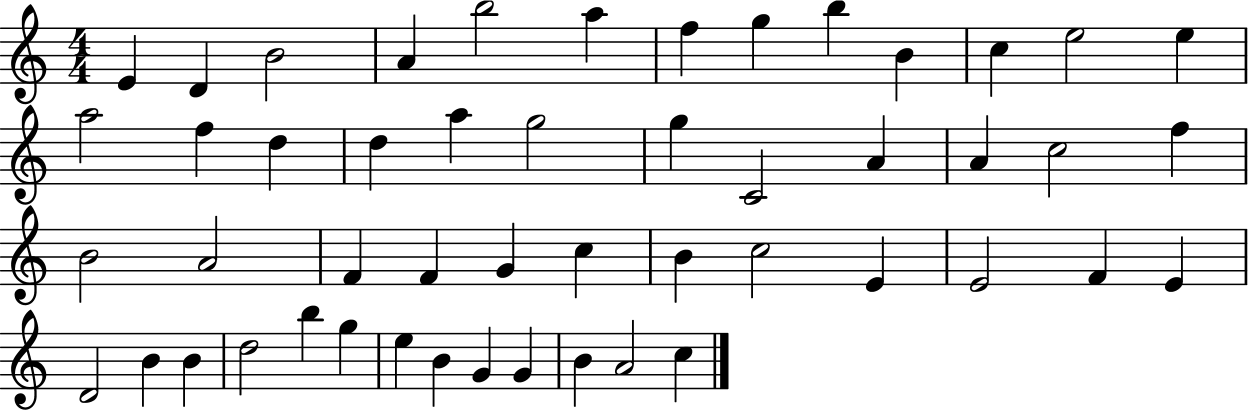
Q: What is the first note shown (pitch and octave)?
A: E4